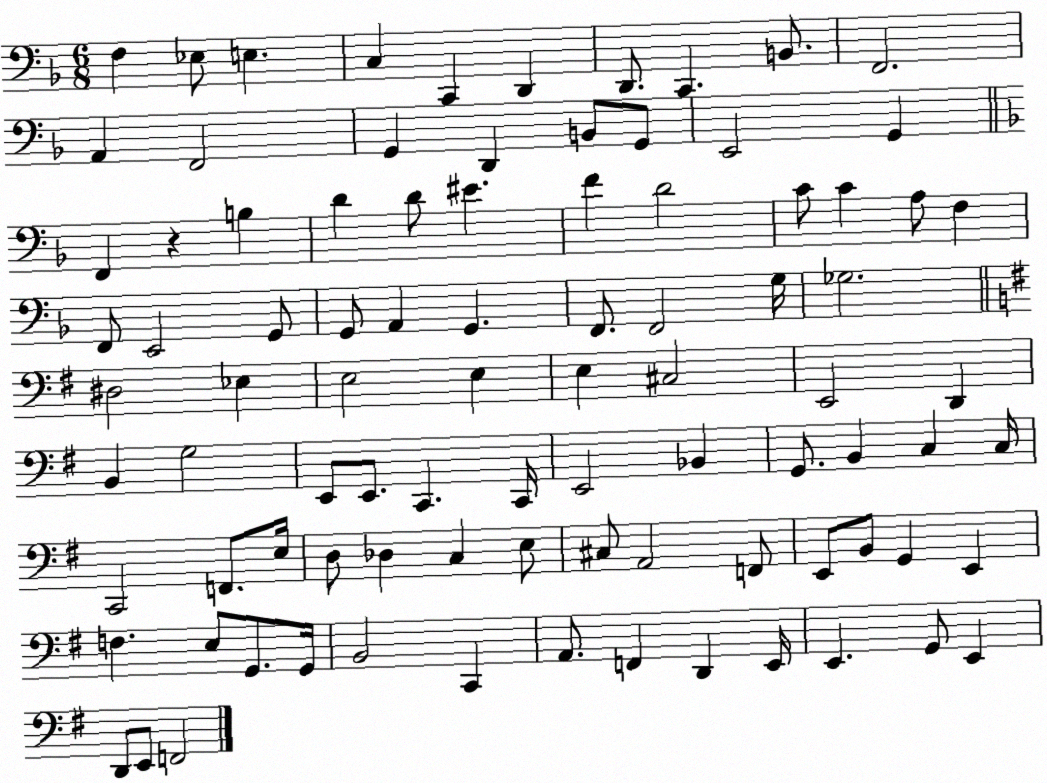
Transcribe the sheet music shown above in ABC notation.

X:1
T:
M:6/8
L:1/8
K:F clef=bass
F,2 _E, =E,3 | C,2 C,,2 D,,2 | D,,3/2 C,,3 =B,,3/2 | F,,6 |
A,,2 F,,4 | G,,2 D,,2 =B,, G,, | E,,4 G,,2 ||
K:Dm clef=bass
F,,2 z2 =B,2 | D2 D ^E3 | F2 D4 | C C2 A, F,2 |
F,, E,,4 G,, | G,, A,,2 G,,3 | F,,3/2 F,,4 G,/2 | _G,6 ||
K:G clef=bass
^D,4 _E,2 | E,4 E,2 | E,2 ^C,4 | E,,4 D,,2 |
B,,2 G,4 | E,, E,,3/2 C,,3 C,,/2 | E,,4 _B,,2 | G,,3/2 B,,2 C,2 C,/2 |
C,,4 =F,,3/2 E,/2 | D, _D,2 C,2 E, | ^C, A,,4 =F,, | E,, B,, G,,2 E,,2 |
=F,3 E, G,,3/2 G,,/2 | B,,4 C,,2 | A,,3/2 =F,,2 D,,2 E,,/2 | E,,3 G,, E,,2 |
D,, E,, =F,,4 |]